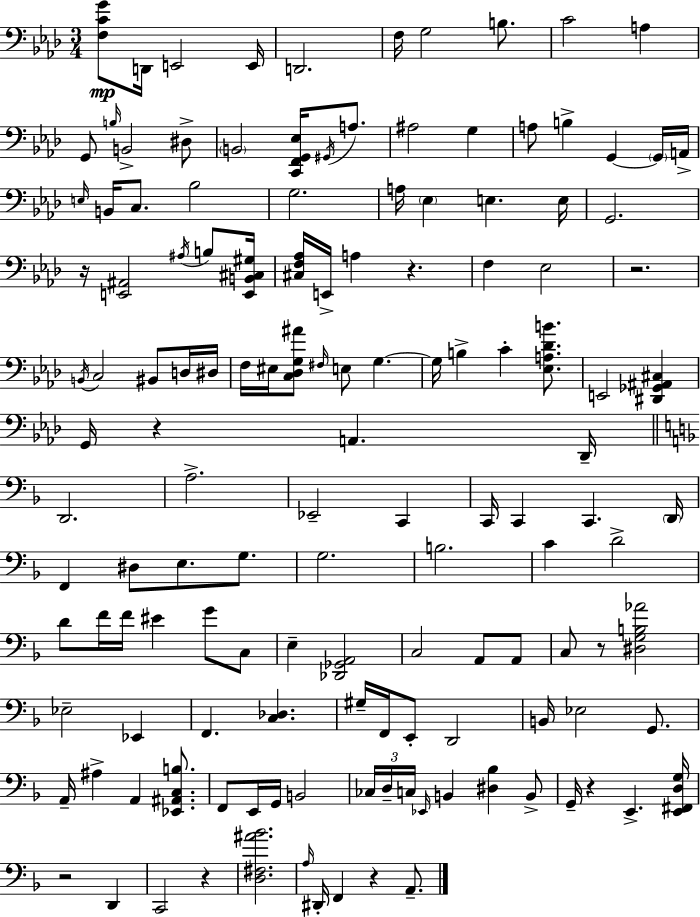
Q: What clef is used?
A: bass